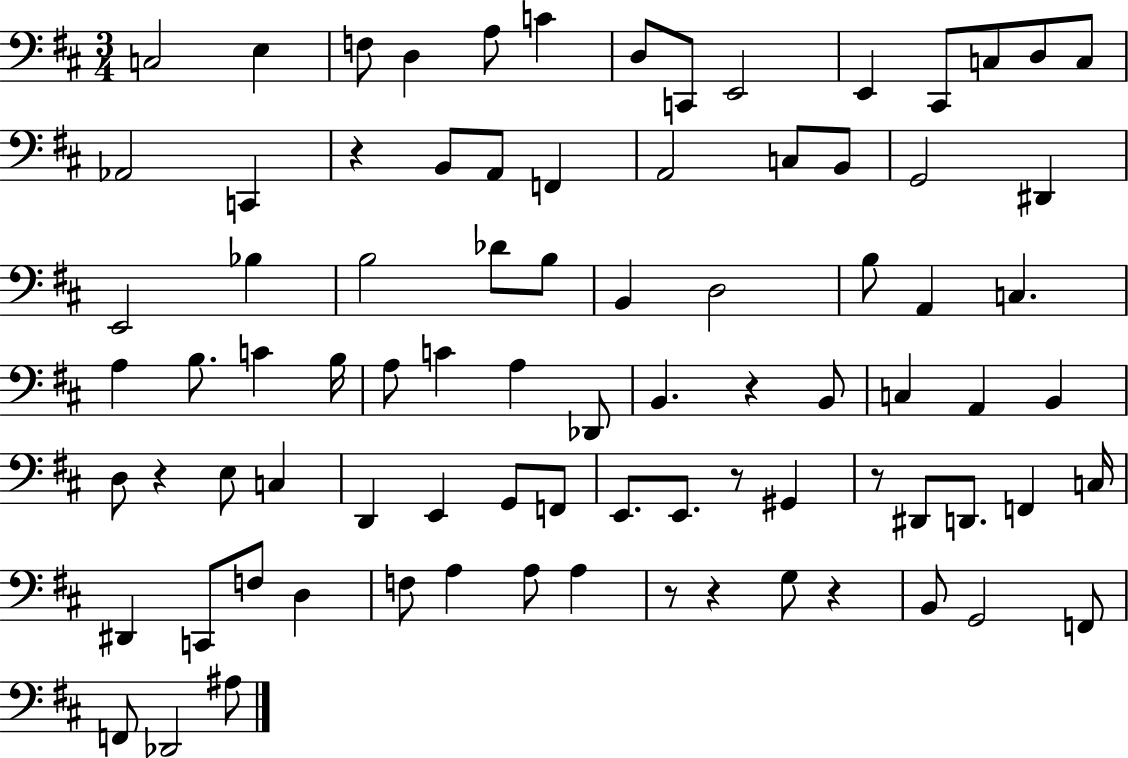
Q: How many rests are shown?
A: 8